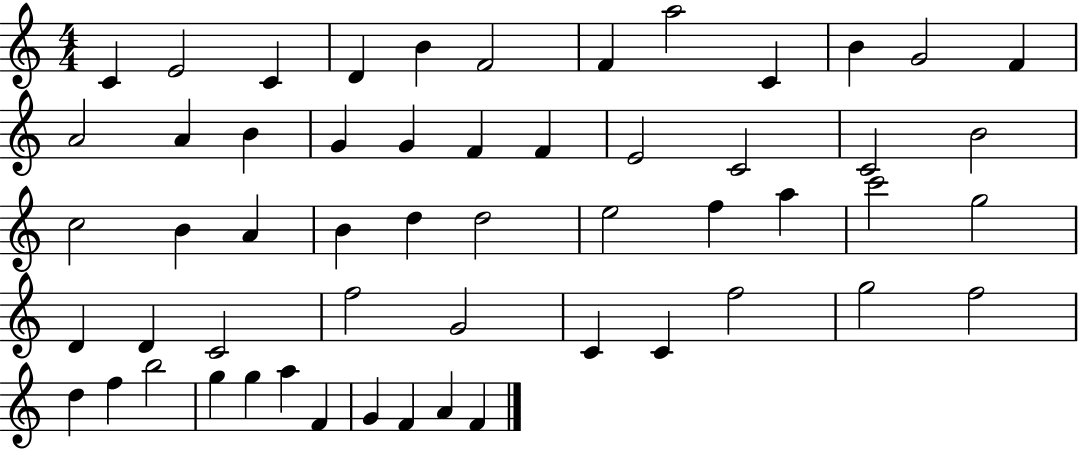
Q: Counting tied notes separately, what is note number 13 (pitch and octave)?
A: A4